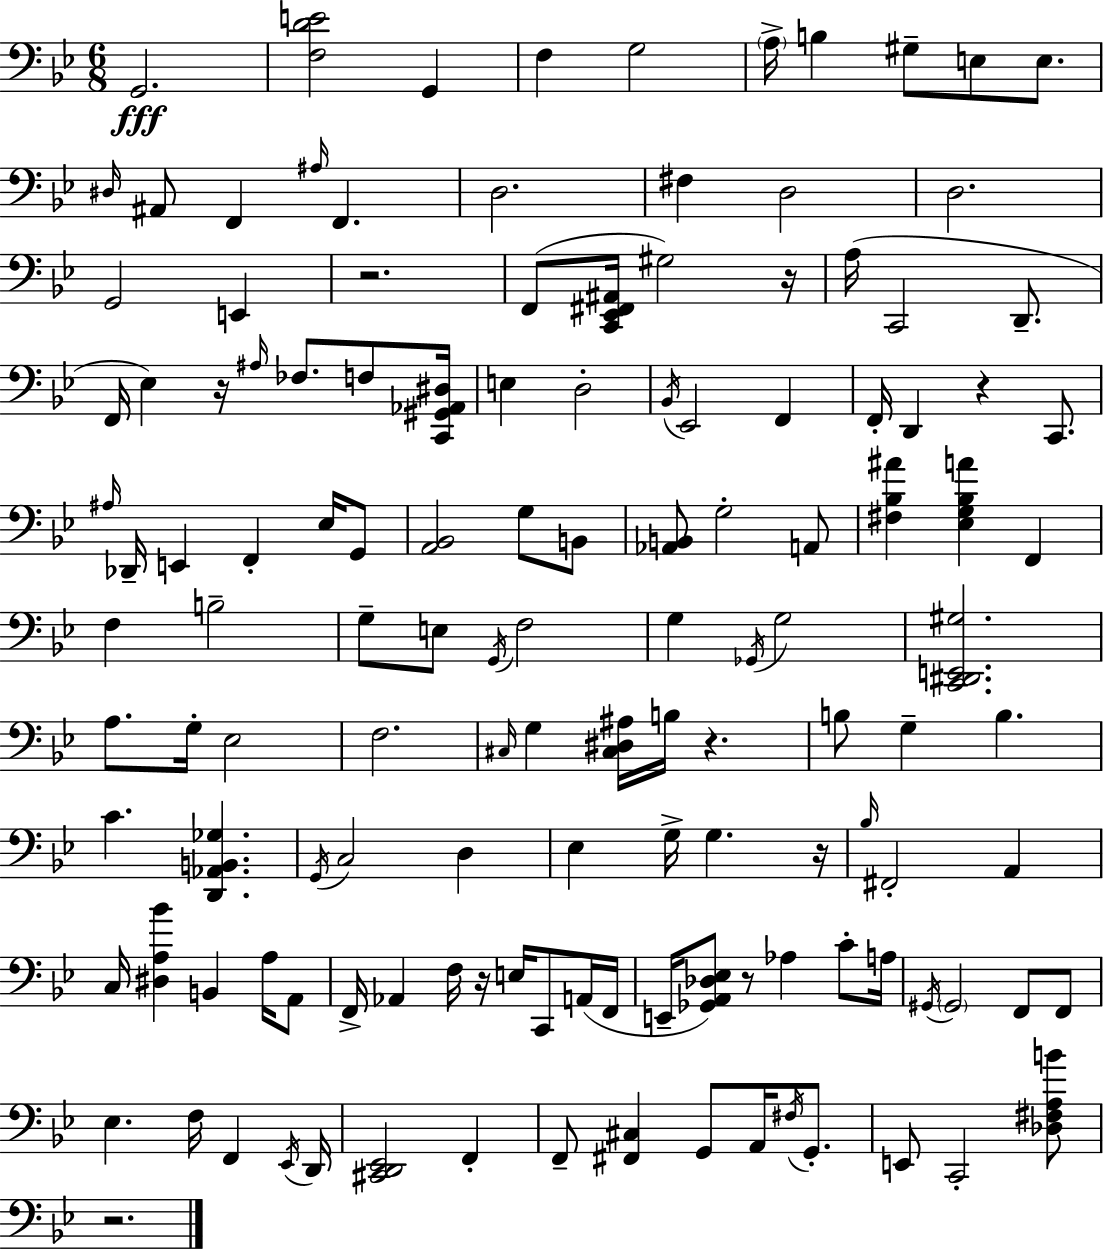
X:1
T:
M:6/8
L:1/8
K:Gm clef=bass
!fff!G,,6 | [F,D=E]4 G,,2 | F,2 G,4 | !accent!A,/2 =B,2 !tenuto!^G, =E, =E,3/2 |
{^D,/2} ^A,, F,,2 {^A,/2} F,,3 | D,6 | ^F,2 D,4 | D,6 |
G,,4 =E,,2 | z6 | (F,, [C,,E,,^F,,^A,,]/2 ^G,4) z/2 | (A,/2 C,,4 !tenuto!D,,3/2 |
F,,/2 E,2) z/2 {^A,/2} _F,3/2 =F, [C,,^G,,_A,,^D,]/2 | =E,2 .D,4 | {/B,,/2} E,,4 F,,2 | .F,,/2 D,,2 z2 C,,3/2 |
{^A,/2} !tenuto!_D,,/2 =E,,2 .F,,2 _E,/2 G,, | [A,,B,,]4 G, =B,, | [_A,,=B,,] .G,4 =A,, | [^F,B,^A]2 [E,G,B,=A]2 =F,,2 |
F,2 !tenuto!=B,4 | !tenuto!G, =E, {/G,,/2} F,4 | G,2 {/_G,,/2} =G,4 | [C,,^D,,=E,,^G,]6 |
A,3/2 .G,/2 E,4 | F,6 | {^C,/2} G,2 [^C,^D,^A,]/2 =B,/2 z3 | =B, !tenuto!G,2 =B,3 |
C3 [D,,_A,,=B,,_G,]3 | {/G,,/2} C,4 D,2 | E,2 !accent!G,/2 G,3 z/2 | {B,/2} .^F,,4 A,,2 |
C,/2 [^D,A,B]2 =B,,2 A,/2 A,, | !accent!F,,/2 _A,,2 F,/2 z/2 =E,/2 C,, (=A,,/2 F,,/2 | !tenuto!=E,,/2 [_G,,A,,_D,_E,]) z _A,2 .C =A,/2 | {/^G,,/2} ^G,,4 F,, F,, |
E,3 F,/2 F,,2 {/E,,/2} D,,/2 | [^C,,D,,E,,]4 .F,,2 | !tenuto!F,, [^F,,^C,]2 G,, A,,/2 {/^F,/2} .G,,3/2 | =E,, .C,,4 [_D,^F,A,=B] |
z6 |]